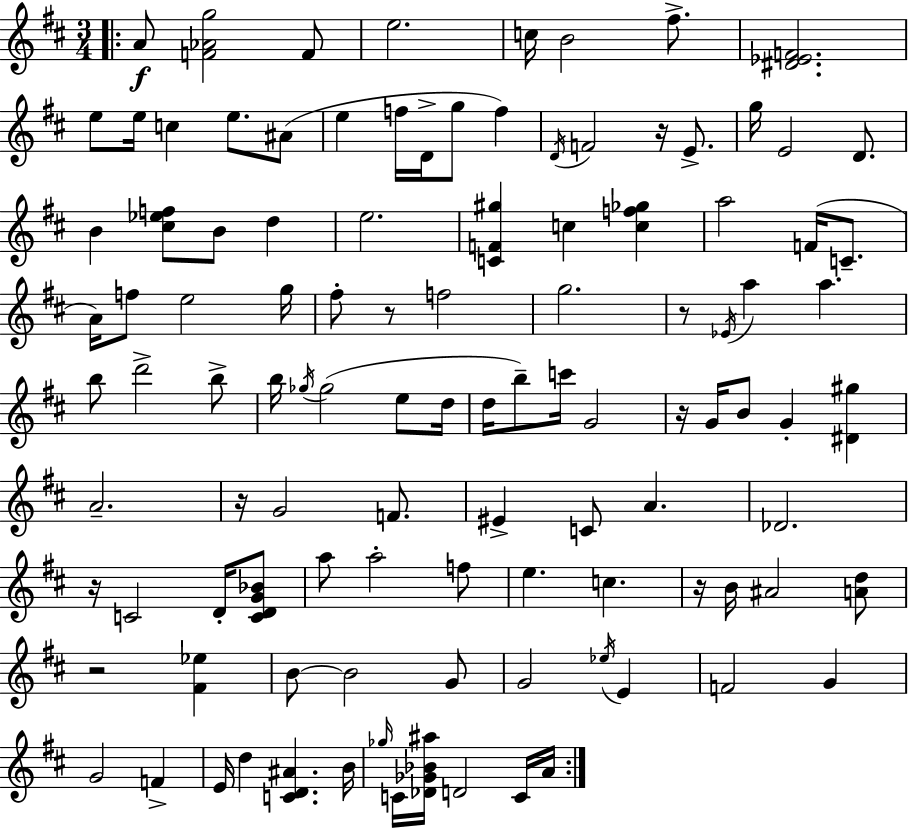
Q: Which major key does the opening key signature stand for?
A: D major